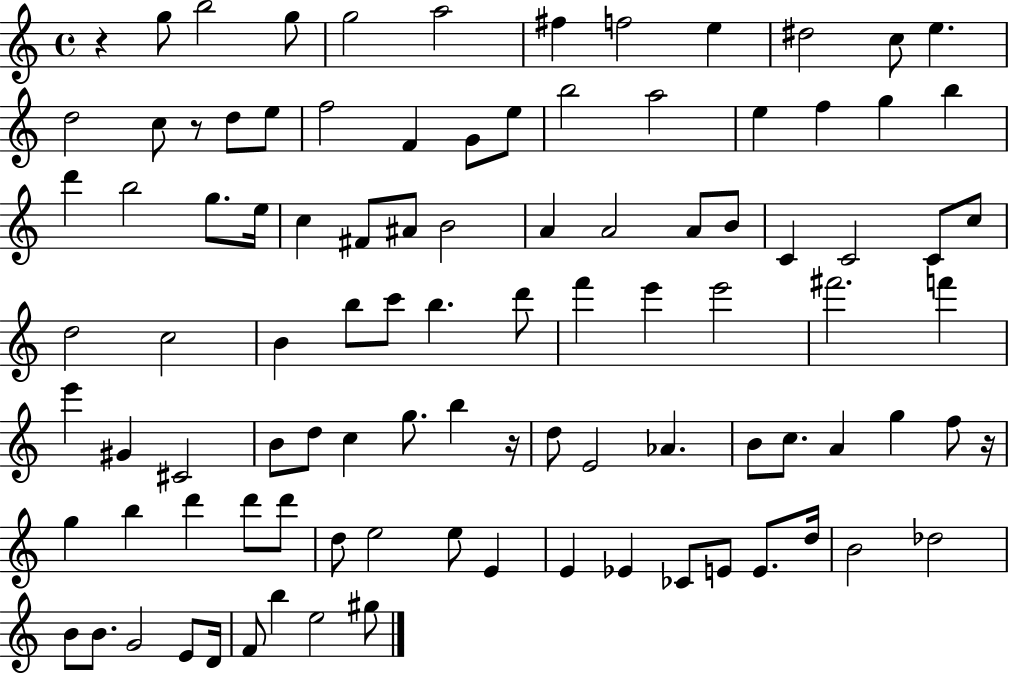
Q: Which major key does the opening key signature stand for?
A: C major